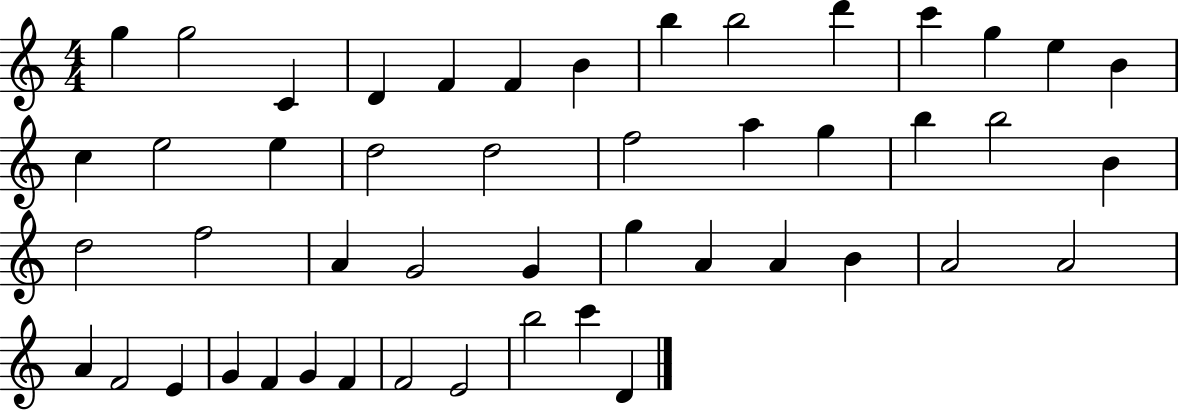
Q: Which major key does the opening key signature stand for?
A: C major